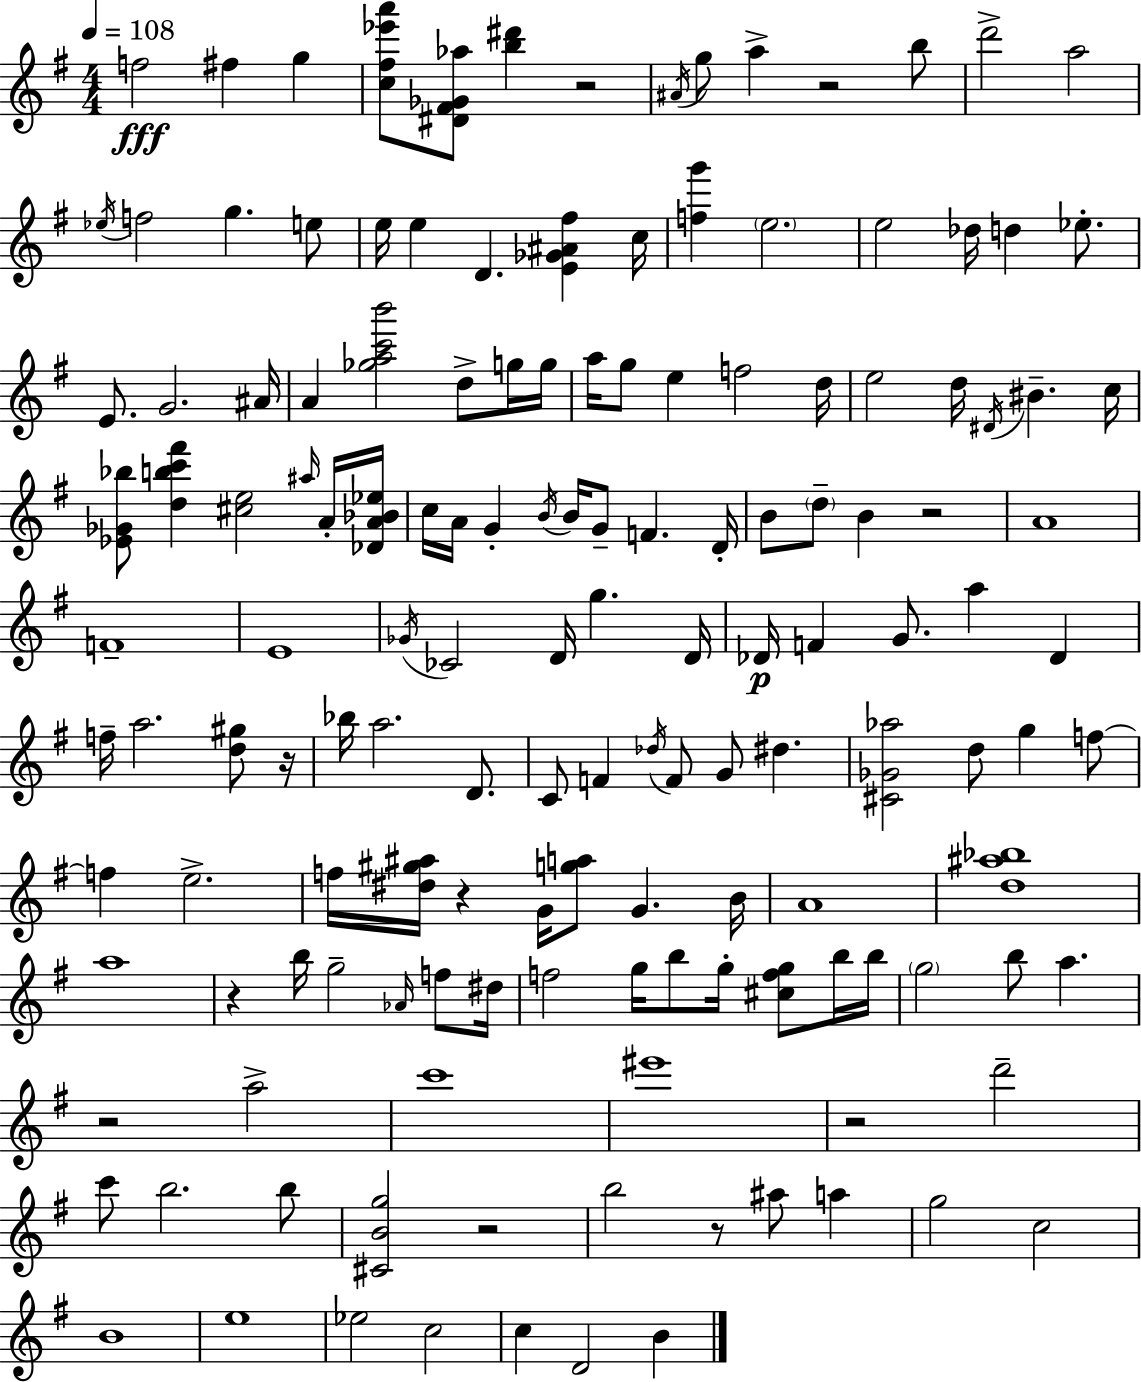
F5/h F#5/q G5/q [C5,F#5,Eb6,A6]/e [D#4,F#4,Gb4,Ab5]/e [B5,D#6]/q R/h {A#4/s} G5/e A5/q R/h B5/e D6/h A5/h {Eb5/s} F5/h G5/q. E5/e E5/s E5/q D4/q. [E4,Gb4,A#4,F#5]/q C5/s [F5,G6]/q E5/h. E5/h Db5/s D5/q Eb5/e. E4/e. G4/h. A#4/s A4/q [Gb5,A5,C6,B6]/h D5/e G5/s G5/s A5/s G5/e E5/q F5/h D5/s E5/h D5/s {D#4/s} B#4/q. C5/s [Eb4,Gb4,Bb5]/e [D5,B5,C6,F#6]/q [C#5,E5]/h {A#5/s} A4/s [Db4,A4,Bb4,Eb5]/s C5/s A4/s G4/q {B4/s} B4/s G4/e F4/q. D4/s B4/e D5/e B4/q R/h A4/w F4/w E4/w {Gb4/s} Cb4/h D4/s G5/q. D4/s Db4/s F4/q G4/e. A5/q Db4/q F5/s A5/h. [D5,G#5]/e R/s Bb5/s A5/h. D4/e. C4/e F4/q {Db5/s} F4/e G4/e D#5/q. [C#4,Gb4,Ab5]/h D5/e G5/q F5/e F5/q E5/h. F5/s [D#5,G#5,A#5]/s R/q G4/s [G5,A5]/e G4/q. B4/s A4/w [D5,A#5,Bb5]/w A5/w R/q B5/s G5/h {Ab4/s} F5/e D#5/s F5/h G5/s B5/e G5/s [C#5,F5,G5]/e B5/s B5/s G5/h B5/e A5/q. R/h A5/h C6/w E#6/w R/h D6/h C6/e B5/h. B5/e [C#4,B4,G5]/h R/h B5/h R/e A#5/e A5/q G5/h C5/h B4/w E5/w Eb5/h C5/h C5/q D4/h B4/q